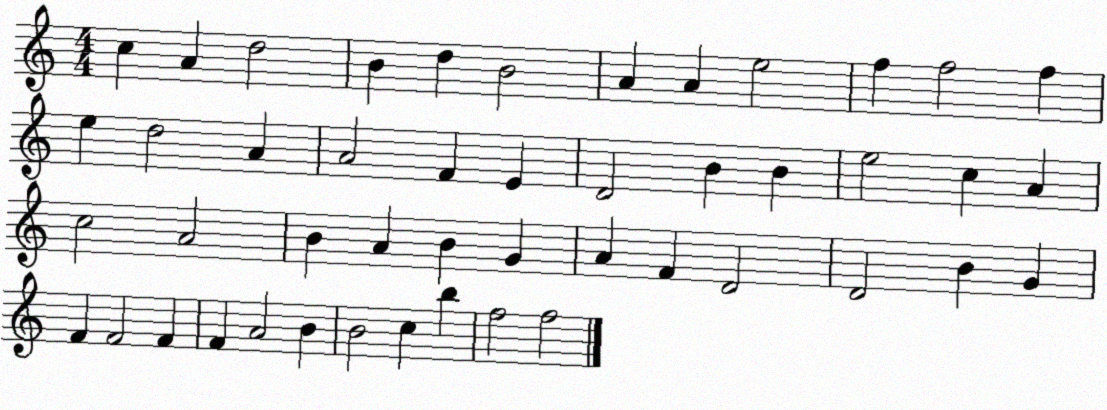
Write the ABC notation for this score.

X:1
T:
M:4/4
L:1/8
K:C
c2 A2 d4 | B2 d2 B4 | A2 A2 e4 | f2 f4 f2 |
e2 d4 A2 | A4 F2 E2 | D4 B2 B2 | e4 c2 A2 |
c4 A4 | B2 A2 B2 G2 | A2 F2 D4 | D4 B2 G2 |
F2 F4 F2 | F2 A4 B2 | B4 c2 b2 | f4 f4 |]